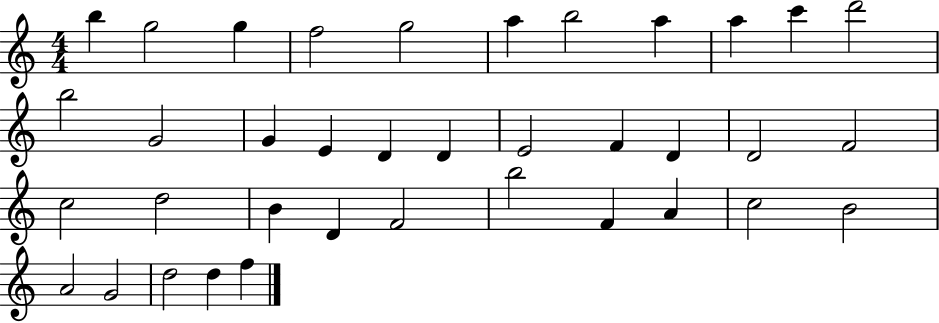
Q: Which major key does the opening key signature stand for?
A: C major